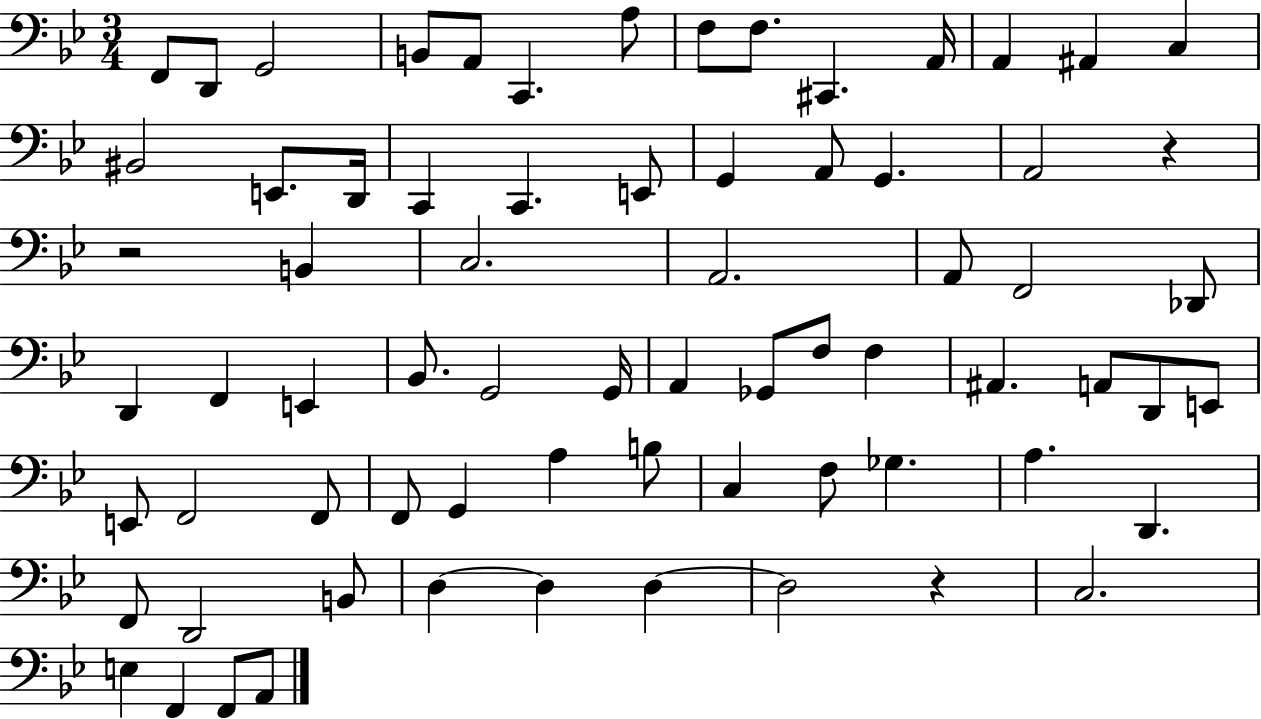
F2/e D2/e G2/h B2/e A2/e C2/q. A3/e F3/e F3/e. C#2/q. A2/s A2/q A#2/q C3/q B#2/h E2/e. D2/s C2/q C2/q. E2/e G2/q A2/e G2/q. A2/h R/q R/h B2/q C3/h. A2/h. A2/e F2/h Db2/e D2/q F2/q E2/q Bb2/e. G2/h G2/s A2/q Gb2/e F3/e F3/q A#2/q. A2/e D2/e E2/e E2/e F2/h F2/e F2/e G2/q A3/q B3/e C3/q F3/e Gb3/q. A3/q. D2/q. F2/e D2/h B2/e D3/q D3/q D3/q D3/h R/q C3/h. E3/q F2/q F2/e A2/e